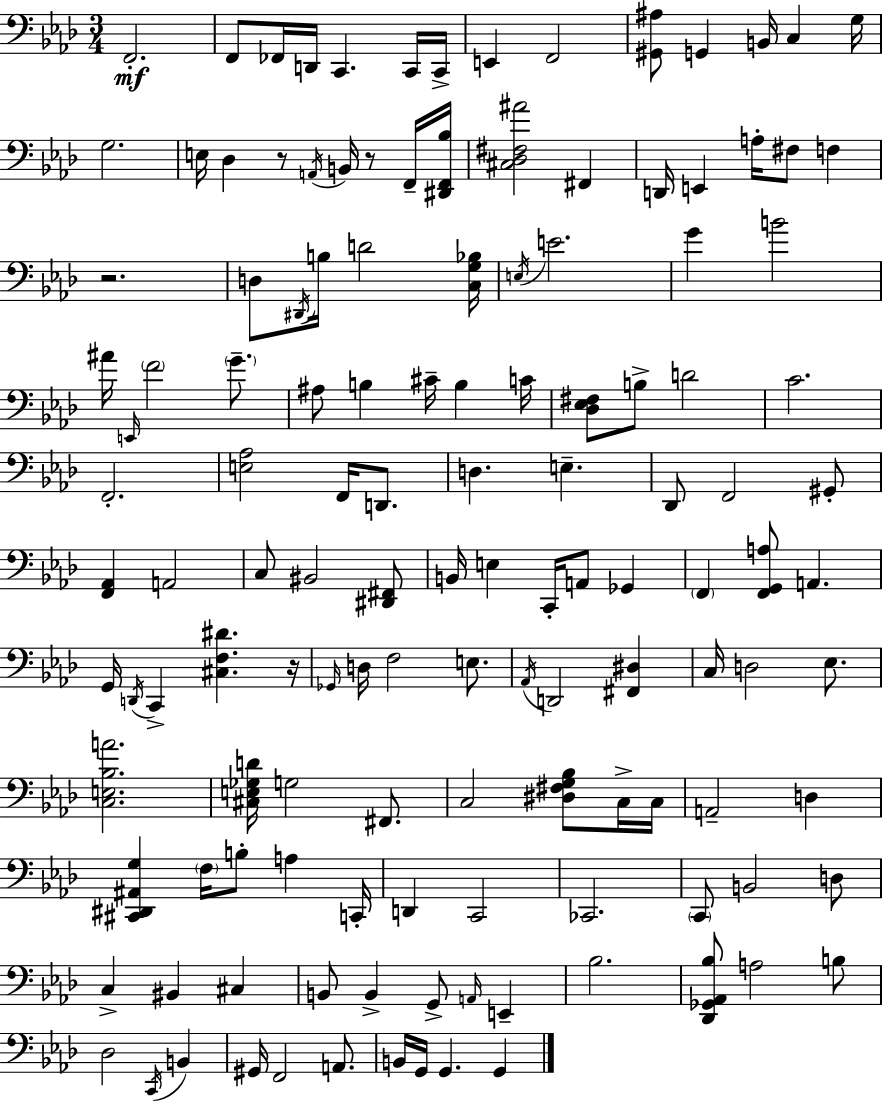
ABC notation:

X:1
T:
M:3/4
L:1/8
K:Fm clef=bass
!mf!.F,,6 | F,, _F,,/2 =D,,/2 C,,3 C,,/2 !accent!C,,/2 | =E,,2 F,,4 | [^G,,^A,] =G,,2 =B,,/2 C,2 =G,/2 |
G,6 | =E,/2 D,2 z {/=A,,/2} =B,,/2 z !tenuto!F,,/2 [^D,,F,,_B,]/2 | [^C,D,^F,^A]4 ^F,,2 | =D,,/2 =E,,2 .=A,/2 ^F, =F,2 |
z6 | =D, {/^D,,/2} =B,/2 =D4 [C,G,_B,]/2 | {/=E,/2} =E6 | G2 =B4 |
^A/2 {=E,,/2} F4 !tenuto!G3/2 | ^A, =B,2 !tenuto!^C/2 =B,2 =C/2 | [D,E,^F,] !accent!=B, =D4 | C6 |
.F,,6 | [=E,A,]4 F,,/2 =D,,3/2 | =D,3 !tenuto!=E,3 | D,, F,,4 .^G,, |
[F,,A,,]2 =A,,4 | C, ^B,,4 [^D,,^F,,] | =B,,/2 =E,2 .C,,/2 =A,, _G,,2 | F,,2 [F,,G,,=A,] =A,,3 |
G,,/2 {/=D,,/2} !accent!C,,2 [^C,F,^D]3 z/2 | {_G,,/2} =D,/2 F,4 =E,3/2 | {/A,,/2} =D,,4 [^F,,^D,]2 | C,/2 =D,4 E,3/2 |
[C,=E,B,=A]6 | [^C,=E,_G,=D]/2 =G,4 ^F,,3/2 | C,4 [^D,^F,G,B,] !accent!C,/2 C,/2 | !tenuto!=A,,4 =D,2 |
[^C,,^D,,^A,,G,]2 F,/2 .=B, =A,2 .=C,,/2 | =D,,2 C,,4 | _C,,6 | C,, =B,,4 =D, |
!accent!C,2 ^B,,2 ^C,2 | =B,, !accent!=B,,2 !accent!G,, {=A,,/2} !tenuto!=E,,2 | B,6 | [D,,_G,,A,,B,] =A,4 =B, |
D,4 {/C,,/2} =B,,2 | ^G,,/2 F,,4 =A,,3/2 | =B,,/2 G,,/2 G,,3 G,,2 |]